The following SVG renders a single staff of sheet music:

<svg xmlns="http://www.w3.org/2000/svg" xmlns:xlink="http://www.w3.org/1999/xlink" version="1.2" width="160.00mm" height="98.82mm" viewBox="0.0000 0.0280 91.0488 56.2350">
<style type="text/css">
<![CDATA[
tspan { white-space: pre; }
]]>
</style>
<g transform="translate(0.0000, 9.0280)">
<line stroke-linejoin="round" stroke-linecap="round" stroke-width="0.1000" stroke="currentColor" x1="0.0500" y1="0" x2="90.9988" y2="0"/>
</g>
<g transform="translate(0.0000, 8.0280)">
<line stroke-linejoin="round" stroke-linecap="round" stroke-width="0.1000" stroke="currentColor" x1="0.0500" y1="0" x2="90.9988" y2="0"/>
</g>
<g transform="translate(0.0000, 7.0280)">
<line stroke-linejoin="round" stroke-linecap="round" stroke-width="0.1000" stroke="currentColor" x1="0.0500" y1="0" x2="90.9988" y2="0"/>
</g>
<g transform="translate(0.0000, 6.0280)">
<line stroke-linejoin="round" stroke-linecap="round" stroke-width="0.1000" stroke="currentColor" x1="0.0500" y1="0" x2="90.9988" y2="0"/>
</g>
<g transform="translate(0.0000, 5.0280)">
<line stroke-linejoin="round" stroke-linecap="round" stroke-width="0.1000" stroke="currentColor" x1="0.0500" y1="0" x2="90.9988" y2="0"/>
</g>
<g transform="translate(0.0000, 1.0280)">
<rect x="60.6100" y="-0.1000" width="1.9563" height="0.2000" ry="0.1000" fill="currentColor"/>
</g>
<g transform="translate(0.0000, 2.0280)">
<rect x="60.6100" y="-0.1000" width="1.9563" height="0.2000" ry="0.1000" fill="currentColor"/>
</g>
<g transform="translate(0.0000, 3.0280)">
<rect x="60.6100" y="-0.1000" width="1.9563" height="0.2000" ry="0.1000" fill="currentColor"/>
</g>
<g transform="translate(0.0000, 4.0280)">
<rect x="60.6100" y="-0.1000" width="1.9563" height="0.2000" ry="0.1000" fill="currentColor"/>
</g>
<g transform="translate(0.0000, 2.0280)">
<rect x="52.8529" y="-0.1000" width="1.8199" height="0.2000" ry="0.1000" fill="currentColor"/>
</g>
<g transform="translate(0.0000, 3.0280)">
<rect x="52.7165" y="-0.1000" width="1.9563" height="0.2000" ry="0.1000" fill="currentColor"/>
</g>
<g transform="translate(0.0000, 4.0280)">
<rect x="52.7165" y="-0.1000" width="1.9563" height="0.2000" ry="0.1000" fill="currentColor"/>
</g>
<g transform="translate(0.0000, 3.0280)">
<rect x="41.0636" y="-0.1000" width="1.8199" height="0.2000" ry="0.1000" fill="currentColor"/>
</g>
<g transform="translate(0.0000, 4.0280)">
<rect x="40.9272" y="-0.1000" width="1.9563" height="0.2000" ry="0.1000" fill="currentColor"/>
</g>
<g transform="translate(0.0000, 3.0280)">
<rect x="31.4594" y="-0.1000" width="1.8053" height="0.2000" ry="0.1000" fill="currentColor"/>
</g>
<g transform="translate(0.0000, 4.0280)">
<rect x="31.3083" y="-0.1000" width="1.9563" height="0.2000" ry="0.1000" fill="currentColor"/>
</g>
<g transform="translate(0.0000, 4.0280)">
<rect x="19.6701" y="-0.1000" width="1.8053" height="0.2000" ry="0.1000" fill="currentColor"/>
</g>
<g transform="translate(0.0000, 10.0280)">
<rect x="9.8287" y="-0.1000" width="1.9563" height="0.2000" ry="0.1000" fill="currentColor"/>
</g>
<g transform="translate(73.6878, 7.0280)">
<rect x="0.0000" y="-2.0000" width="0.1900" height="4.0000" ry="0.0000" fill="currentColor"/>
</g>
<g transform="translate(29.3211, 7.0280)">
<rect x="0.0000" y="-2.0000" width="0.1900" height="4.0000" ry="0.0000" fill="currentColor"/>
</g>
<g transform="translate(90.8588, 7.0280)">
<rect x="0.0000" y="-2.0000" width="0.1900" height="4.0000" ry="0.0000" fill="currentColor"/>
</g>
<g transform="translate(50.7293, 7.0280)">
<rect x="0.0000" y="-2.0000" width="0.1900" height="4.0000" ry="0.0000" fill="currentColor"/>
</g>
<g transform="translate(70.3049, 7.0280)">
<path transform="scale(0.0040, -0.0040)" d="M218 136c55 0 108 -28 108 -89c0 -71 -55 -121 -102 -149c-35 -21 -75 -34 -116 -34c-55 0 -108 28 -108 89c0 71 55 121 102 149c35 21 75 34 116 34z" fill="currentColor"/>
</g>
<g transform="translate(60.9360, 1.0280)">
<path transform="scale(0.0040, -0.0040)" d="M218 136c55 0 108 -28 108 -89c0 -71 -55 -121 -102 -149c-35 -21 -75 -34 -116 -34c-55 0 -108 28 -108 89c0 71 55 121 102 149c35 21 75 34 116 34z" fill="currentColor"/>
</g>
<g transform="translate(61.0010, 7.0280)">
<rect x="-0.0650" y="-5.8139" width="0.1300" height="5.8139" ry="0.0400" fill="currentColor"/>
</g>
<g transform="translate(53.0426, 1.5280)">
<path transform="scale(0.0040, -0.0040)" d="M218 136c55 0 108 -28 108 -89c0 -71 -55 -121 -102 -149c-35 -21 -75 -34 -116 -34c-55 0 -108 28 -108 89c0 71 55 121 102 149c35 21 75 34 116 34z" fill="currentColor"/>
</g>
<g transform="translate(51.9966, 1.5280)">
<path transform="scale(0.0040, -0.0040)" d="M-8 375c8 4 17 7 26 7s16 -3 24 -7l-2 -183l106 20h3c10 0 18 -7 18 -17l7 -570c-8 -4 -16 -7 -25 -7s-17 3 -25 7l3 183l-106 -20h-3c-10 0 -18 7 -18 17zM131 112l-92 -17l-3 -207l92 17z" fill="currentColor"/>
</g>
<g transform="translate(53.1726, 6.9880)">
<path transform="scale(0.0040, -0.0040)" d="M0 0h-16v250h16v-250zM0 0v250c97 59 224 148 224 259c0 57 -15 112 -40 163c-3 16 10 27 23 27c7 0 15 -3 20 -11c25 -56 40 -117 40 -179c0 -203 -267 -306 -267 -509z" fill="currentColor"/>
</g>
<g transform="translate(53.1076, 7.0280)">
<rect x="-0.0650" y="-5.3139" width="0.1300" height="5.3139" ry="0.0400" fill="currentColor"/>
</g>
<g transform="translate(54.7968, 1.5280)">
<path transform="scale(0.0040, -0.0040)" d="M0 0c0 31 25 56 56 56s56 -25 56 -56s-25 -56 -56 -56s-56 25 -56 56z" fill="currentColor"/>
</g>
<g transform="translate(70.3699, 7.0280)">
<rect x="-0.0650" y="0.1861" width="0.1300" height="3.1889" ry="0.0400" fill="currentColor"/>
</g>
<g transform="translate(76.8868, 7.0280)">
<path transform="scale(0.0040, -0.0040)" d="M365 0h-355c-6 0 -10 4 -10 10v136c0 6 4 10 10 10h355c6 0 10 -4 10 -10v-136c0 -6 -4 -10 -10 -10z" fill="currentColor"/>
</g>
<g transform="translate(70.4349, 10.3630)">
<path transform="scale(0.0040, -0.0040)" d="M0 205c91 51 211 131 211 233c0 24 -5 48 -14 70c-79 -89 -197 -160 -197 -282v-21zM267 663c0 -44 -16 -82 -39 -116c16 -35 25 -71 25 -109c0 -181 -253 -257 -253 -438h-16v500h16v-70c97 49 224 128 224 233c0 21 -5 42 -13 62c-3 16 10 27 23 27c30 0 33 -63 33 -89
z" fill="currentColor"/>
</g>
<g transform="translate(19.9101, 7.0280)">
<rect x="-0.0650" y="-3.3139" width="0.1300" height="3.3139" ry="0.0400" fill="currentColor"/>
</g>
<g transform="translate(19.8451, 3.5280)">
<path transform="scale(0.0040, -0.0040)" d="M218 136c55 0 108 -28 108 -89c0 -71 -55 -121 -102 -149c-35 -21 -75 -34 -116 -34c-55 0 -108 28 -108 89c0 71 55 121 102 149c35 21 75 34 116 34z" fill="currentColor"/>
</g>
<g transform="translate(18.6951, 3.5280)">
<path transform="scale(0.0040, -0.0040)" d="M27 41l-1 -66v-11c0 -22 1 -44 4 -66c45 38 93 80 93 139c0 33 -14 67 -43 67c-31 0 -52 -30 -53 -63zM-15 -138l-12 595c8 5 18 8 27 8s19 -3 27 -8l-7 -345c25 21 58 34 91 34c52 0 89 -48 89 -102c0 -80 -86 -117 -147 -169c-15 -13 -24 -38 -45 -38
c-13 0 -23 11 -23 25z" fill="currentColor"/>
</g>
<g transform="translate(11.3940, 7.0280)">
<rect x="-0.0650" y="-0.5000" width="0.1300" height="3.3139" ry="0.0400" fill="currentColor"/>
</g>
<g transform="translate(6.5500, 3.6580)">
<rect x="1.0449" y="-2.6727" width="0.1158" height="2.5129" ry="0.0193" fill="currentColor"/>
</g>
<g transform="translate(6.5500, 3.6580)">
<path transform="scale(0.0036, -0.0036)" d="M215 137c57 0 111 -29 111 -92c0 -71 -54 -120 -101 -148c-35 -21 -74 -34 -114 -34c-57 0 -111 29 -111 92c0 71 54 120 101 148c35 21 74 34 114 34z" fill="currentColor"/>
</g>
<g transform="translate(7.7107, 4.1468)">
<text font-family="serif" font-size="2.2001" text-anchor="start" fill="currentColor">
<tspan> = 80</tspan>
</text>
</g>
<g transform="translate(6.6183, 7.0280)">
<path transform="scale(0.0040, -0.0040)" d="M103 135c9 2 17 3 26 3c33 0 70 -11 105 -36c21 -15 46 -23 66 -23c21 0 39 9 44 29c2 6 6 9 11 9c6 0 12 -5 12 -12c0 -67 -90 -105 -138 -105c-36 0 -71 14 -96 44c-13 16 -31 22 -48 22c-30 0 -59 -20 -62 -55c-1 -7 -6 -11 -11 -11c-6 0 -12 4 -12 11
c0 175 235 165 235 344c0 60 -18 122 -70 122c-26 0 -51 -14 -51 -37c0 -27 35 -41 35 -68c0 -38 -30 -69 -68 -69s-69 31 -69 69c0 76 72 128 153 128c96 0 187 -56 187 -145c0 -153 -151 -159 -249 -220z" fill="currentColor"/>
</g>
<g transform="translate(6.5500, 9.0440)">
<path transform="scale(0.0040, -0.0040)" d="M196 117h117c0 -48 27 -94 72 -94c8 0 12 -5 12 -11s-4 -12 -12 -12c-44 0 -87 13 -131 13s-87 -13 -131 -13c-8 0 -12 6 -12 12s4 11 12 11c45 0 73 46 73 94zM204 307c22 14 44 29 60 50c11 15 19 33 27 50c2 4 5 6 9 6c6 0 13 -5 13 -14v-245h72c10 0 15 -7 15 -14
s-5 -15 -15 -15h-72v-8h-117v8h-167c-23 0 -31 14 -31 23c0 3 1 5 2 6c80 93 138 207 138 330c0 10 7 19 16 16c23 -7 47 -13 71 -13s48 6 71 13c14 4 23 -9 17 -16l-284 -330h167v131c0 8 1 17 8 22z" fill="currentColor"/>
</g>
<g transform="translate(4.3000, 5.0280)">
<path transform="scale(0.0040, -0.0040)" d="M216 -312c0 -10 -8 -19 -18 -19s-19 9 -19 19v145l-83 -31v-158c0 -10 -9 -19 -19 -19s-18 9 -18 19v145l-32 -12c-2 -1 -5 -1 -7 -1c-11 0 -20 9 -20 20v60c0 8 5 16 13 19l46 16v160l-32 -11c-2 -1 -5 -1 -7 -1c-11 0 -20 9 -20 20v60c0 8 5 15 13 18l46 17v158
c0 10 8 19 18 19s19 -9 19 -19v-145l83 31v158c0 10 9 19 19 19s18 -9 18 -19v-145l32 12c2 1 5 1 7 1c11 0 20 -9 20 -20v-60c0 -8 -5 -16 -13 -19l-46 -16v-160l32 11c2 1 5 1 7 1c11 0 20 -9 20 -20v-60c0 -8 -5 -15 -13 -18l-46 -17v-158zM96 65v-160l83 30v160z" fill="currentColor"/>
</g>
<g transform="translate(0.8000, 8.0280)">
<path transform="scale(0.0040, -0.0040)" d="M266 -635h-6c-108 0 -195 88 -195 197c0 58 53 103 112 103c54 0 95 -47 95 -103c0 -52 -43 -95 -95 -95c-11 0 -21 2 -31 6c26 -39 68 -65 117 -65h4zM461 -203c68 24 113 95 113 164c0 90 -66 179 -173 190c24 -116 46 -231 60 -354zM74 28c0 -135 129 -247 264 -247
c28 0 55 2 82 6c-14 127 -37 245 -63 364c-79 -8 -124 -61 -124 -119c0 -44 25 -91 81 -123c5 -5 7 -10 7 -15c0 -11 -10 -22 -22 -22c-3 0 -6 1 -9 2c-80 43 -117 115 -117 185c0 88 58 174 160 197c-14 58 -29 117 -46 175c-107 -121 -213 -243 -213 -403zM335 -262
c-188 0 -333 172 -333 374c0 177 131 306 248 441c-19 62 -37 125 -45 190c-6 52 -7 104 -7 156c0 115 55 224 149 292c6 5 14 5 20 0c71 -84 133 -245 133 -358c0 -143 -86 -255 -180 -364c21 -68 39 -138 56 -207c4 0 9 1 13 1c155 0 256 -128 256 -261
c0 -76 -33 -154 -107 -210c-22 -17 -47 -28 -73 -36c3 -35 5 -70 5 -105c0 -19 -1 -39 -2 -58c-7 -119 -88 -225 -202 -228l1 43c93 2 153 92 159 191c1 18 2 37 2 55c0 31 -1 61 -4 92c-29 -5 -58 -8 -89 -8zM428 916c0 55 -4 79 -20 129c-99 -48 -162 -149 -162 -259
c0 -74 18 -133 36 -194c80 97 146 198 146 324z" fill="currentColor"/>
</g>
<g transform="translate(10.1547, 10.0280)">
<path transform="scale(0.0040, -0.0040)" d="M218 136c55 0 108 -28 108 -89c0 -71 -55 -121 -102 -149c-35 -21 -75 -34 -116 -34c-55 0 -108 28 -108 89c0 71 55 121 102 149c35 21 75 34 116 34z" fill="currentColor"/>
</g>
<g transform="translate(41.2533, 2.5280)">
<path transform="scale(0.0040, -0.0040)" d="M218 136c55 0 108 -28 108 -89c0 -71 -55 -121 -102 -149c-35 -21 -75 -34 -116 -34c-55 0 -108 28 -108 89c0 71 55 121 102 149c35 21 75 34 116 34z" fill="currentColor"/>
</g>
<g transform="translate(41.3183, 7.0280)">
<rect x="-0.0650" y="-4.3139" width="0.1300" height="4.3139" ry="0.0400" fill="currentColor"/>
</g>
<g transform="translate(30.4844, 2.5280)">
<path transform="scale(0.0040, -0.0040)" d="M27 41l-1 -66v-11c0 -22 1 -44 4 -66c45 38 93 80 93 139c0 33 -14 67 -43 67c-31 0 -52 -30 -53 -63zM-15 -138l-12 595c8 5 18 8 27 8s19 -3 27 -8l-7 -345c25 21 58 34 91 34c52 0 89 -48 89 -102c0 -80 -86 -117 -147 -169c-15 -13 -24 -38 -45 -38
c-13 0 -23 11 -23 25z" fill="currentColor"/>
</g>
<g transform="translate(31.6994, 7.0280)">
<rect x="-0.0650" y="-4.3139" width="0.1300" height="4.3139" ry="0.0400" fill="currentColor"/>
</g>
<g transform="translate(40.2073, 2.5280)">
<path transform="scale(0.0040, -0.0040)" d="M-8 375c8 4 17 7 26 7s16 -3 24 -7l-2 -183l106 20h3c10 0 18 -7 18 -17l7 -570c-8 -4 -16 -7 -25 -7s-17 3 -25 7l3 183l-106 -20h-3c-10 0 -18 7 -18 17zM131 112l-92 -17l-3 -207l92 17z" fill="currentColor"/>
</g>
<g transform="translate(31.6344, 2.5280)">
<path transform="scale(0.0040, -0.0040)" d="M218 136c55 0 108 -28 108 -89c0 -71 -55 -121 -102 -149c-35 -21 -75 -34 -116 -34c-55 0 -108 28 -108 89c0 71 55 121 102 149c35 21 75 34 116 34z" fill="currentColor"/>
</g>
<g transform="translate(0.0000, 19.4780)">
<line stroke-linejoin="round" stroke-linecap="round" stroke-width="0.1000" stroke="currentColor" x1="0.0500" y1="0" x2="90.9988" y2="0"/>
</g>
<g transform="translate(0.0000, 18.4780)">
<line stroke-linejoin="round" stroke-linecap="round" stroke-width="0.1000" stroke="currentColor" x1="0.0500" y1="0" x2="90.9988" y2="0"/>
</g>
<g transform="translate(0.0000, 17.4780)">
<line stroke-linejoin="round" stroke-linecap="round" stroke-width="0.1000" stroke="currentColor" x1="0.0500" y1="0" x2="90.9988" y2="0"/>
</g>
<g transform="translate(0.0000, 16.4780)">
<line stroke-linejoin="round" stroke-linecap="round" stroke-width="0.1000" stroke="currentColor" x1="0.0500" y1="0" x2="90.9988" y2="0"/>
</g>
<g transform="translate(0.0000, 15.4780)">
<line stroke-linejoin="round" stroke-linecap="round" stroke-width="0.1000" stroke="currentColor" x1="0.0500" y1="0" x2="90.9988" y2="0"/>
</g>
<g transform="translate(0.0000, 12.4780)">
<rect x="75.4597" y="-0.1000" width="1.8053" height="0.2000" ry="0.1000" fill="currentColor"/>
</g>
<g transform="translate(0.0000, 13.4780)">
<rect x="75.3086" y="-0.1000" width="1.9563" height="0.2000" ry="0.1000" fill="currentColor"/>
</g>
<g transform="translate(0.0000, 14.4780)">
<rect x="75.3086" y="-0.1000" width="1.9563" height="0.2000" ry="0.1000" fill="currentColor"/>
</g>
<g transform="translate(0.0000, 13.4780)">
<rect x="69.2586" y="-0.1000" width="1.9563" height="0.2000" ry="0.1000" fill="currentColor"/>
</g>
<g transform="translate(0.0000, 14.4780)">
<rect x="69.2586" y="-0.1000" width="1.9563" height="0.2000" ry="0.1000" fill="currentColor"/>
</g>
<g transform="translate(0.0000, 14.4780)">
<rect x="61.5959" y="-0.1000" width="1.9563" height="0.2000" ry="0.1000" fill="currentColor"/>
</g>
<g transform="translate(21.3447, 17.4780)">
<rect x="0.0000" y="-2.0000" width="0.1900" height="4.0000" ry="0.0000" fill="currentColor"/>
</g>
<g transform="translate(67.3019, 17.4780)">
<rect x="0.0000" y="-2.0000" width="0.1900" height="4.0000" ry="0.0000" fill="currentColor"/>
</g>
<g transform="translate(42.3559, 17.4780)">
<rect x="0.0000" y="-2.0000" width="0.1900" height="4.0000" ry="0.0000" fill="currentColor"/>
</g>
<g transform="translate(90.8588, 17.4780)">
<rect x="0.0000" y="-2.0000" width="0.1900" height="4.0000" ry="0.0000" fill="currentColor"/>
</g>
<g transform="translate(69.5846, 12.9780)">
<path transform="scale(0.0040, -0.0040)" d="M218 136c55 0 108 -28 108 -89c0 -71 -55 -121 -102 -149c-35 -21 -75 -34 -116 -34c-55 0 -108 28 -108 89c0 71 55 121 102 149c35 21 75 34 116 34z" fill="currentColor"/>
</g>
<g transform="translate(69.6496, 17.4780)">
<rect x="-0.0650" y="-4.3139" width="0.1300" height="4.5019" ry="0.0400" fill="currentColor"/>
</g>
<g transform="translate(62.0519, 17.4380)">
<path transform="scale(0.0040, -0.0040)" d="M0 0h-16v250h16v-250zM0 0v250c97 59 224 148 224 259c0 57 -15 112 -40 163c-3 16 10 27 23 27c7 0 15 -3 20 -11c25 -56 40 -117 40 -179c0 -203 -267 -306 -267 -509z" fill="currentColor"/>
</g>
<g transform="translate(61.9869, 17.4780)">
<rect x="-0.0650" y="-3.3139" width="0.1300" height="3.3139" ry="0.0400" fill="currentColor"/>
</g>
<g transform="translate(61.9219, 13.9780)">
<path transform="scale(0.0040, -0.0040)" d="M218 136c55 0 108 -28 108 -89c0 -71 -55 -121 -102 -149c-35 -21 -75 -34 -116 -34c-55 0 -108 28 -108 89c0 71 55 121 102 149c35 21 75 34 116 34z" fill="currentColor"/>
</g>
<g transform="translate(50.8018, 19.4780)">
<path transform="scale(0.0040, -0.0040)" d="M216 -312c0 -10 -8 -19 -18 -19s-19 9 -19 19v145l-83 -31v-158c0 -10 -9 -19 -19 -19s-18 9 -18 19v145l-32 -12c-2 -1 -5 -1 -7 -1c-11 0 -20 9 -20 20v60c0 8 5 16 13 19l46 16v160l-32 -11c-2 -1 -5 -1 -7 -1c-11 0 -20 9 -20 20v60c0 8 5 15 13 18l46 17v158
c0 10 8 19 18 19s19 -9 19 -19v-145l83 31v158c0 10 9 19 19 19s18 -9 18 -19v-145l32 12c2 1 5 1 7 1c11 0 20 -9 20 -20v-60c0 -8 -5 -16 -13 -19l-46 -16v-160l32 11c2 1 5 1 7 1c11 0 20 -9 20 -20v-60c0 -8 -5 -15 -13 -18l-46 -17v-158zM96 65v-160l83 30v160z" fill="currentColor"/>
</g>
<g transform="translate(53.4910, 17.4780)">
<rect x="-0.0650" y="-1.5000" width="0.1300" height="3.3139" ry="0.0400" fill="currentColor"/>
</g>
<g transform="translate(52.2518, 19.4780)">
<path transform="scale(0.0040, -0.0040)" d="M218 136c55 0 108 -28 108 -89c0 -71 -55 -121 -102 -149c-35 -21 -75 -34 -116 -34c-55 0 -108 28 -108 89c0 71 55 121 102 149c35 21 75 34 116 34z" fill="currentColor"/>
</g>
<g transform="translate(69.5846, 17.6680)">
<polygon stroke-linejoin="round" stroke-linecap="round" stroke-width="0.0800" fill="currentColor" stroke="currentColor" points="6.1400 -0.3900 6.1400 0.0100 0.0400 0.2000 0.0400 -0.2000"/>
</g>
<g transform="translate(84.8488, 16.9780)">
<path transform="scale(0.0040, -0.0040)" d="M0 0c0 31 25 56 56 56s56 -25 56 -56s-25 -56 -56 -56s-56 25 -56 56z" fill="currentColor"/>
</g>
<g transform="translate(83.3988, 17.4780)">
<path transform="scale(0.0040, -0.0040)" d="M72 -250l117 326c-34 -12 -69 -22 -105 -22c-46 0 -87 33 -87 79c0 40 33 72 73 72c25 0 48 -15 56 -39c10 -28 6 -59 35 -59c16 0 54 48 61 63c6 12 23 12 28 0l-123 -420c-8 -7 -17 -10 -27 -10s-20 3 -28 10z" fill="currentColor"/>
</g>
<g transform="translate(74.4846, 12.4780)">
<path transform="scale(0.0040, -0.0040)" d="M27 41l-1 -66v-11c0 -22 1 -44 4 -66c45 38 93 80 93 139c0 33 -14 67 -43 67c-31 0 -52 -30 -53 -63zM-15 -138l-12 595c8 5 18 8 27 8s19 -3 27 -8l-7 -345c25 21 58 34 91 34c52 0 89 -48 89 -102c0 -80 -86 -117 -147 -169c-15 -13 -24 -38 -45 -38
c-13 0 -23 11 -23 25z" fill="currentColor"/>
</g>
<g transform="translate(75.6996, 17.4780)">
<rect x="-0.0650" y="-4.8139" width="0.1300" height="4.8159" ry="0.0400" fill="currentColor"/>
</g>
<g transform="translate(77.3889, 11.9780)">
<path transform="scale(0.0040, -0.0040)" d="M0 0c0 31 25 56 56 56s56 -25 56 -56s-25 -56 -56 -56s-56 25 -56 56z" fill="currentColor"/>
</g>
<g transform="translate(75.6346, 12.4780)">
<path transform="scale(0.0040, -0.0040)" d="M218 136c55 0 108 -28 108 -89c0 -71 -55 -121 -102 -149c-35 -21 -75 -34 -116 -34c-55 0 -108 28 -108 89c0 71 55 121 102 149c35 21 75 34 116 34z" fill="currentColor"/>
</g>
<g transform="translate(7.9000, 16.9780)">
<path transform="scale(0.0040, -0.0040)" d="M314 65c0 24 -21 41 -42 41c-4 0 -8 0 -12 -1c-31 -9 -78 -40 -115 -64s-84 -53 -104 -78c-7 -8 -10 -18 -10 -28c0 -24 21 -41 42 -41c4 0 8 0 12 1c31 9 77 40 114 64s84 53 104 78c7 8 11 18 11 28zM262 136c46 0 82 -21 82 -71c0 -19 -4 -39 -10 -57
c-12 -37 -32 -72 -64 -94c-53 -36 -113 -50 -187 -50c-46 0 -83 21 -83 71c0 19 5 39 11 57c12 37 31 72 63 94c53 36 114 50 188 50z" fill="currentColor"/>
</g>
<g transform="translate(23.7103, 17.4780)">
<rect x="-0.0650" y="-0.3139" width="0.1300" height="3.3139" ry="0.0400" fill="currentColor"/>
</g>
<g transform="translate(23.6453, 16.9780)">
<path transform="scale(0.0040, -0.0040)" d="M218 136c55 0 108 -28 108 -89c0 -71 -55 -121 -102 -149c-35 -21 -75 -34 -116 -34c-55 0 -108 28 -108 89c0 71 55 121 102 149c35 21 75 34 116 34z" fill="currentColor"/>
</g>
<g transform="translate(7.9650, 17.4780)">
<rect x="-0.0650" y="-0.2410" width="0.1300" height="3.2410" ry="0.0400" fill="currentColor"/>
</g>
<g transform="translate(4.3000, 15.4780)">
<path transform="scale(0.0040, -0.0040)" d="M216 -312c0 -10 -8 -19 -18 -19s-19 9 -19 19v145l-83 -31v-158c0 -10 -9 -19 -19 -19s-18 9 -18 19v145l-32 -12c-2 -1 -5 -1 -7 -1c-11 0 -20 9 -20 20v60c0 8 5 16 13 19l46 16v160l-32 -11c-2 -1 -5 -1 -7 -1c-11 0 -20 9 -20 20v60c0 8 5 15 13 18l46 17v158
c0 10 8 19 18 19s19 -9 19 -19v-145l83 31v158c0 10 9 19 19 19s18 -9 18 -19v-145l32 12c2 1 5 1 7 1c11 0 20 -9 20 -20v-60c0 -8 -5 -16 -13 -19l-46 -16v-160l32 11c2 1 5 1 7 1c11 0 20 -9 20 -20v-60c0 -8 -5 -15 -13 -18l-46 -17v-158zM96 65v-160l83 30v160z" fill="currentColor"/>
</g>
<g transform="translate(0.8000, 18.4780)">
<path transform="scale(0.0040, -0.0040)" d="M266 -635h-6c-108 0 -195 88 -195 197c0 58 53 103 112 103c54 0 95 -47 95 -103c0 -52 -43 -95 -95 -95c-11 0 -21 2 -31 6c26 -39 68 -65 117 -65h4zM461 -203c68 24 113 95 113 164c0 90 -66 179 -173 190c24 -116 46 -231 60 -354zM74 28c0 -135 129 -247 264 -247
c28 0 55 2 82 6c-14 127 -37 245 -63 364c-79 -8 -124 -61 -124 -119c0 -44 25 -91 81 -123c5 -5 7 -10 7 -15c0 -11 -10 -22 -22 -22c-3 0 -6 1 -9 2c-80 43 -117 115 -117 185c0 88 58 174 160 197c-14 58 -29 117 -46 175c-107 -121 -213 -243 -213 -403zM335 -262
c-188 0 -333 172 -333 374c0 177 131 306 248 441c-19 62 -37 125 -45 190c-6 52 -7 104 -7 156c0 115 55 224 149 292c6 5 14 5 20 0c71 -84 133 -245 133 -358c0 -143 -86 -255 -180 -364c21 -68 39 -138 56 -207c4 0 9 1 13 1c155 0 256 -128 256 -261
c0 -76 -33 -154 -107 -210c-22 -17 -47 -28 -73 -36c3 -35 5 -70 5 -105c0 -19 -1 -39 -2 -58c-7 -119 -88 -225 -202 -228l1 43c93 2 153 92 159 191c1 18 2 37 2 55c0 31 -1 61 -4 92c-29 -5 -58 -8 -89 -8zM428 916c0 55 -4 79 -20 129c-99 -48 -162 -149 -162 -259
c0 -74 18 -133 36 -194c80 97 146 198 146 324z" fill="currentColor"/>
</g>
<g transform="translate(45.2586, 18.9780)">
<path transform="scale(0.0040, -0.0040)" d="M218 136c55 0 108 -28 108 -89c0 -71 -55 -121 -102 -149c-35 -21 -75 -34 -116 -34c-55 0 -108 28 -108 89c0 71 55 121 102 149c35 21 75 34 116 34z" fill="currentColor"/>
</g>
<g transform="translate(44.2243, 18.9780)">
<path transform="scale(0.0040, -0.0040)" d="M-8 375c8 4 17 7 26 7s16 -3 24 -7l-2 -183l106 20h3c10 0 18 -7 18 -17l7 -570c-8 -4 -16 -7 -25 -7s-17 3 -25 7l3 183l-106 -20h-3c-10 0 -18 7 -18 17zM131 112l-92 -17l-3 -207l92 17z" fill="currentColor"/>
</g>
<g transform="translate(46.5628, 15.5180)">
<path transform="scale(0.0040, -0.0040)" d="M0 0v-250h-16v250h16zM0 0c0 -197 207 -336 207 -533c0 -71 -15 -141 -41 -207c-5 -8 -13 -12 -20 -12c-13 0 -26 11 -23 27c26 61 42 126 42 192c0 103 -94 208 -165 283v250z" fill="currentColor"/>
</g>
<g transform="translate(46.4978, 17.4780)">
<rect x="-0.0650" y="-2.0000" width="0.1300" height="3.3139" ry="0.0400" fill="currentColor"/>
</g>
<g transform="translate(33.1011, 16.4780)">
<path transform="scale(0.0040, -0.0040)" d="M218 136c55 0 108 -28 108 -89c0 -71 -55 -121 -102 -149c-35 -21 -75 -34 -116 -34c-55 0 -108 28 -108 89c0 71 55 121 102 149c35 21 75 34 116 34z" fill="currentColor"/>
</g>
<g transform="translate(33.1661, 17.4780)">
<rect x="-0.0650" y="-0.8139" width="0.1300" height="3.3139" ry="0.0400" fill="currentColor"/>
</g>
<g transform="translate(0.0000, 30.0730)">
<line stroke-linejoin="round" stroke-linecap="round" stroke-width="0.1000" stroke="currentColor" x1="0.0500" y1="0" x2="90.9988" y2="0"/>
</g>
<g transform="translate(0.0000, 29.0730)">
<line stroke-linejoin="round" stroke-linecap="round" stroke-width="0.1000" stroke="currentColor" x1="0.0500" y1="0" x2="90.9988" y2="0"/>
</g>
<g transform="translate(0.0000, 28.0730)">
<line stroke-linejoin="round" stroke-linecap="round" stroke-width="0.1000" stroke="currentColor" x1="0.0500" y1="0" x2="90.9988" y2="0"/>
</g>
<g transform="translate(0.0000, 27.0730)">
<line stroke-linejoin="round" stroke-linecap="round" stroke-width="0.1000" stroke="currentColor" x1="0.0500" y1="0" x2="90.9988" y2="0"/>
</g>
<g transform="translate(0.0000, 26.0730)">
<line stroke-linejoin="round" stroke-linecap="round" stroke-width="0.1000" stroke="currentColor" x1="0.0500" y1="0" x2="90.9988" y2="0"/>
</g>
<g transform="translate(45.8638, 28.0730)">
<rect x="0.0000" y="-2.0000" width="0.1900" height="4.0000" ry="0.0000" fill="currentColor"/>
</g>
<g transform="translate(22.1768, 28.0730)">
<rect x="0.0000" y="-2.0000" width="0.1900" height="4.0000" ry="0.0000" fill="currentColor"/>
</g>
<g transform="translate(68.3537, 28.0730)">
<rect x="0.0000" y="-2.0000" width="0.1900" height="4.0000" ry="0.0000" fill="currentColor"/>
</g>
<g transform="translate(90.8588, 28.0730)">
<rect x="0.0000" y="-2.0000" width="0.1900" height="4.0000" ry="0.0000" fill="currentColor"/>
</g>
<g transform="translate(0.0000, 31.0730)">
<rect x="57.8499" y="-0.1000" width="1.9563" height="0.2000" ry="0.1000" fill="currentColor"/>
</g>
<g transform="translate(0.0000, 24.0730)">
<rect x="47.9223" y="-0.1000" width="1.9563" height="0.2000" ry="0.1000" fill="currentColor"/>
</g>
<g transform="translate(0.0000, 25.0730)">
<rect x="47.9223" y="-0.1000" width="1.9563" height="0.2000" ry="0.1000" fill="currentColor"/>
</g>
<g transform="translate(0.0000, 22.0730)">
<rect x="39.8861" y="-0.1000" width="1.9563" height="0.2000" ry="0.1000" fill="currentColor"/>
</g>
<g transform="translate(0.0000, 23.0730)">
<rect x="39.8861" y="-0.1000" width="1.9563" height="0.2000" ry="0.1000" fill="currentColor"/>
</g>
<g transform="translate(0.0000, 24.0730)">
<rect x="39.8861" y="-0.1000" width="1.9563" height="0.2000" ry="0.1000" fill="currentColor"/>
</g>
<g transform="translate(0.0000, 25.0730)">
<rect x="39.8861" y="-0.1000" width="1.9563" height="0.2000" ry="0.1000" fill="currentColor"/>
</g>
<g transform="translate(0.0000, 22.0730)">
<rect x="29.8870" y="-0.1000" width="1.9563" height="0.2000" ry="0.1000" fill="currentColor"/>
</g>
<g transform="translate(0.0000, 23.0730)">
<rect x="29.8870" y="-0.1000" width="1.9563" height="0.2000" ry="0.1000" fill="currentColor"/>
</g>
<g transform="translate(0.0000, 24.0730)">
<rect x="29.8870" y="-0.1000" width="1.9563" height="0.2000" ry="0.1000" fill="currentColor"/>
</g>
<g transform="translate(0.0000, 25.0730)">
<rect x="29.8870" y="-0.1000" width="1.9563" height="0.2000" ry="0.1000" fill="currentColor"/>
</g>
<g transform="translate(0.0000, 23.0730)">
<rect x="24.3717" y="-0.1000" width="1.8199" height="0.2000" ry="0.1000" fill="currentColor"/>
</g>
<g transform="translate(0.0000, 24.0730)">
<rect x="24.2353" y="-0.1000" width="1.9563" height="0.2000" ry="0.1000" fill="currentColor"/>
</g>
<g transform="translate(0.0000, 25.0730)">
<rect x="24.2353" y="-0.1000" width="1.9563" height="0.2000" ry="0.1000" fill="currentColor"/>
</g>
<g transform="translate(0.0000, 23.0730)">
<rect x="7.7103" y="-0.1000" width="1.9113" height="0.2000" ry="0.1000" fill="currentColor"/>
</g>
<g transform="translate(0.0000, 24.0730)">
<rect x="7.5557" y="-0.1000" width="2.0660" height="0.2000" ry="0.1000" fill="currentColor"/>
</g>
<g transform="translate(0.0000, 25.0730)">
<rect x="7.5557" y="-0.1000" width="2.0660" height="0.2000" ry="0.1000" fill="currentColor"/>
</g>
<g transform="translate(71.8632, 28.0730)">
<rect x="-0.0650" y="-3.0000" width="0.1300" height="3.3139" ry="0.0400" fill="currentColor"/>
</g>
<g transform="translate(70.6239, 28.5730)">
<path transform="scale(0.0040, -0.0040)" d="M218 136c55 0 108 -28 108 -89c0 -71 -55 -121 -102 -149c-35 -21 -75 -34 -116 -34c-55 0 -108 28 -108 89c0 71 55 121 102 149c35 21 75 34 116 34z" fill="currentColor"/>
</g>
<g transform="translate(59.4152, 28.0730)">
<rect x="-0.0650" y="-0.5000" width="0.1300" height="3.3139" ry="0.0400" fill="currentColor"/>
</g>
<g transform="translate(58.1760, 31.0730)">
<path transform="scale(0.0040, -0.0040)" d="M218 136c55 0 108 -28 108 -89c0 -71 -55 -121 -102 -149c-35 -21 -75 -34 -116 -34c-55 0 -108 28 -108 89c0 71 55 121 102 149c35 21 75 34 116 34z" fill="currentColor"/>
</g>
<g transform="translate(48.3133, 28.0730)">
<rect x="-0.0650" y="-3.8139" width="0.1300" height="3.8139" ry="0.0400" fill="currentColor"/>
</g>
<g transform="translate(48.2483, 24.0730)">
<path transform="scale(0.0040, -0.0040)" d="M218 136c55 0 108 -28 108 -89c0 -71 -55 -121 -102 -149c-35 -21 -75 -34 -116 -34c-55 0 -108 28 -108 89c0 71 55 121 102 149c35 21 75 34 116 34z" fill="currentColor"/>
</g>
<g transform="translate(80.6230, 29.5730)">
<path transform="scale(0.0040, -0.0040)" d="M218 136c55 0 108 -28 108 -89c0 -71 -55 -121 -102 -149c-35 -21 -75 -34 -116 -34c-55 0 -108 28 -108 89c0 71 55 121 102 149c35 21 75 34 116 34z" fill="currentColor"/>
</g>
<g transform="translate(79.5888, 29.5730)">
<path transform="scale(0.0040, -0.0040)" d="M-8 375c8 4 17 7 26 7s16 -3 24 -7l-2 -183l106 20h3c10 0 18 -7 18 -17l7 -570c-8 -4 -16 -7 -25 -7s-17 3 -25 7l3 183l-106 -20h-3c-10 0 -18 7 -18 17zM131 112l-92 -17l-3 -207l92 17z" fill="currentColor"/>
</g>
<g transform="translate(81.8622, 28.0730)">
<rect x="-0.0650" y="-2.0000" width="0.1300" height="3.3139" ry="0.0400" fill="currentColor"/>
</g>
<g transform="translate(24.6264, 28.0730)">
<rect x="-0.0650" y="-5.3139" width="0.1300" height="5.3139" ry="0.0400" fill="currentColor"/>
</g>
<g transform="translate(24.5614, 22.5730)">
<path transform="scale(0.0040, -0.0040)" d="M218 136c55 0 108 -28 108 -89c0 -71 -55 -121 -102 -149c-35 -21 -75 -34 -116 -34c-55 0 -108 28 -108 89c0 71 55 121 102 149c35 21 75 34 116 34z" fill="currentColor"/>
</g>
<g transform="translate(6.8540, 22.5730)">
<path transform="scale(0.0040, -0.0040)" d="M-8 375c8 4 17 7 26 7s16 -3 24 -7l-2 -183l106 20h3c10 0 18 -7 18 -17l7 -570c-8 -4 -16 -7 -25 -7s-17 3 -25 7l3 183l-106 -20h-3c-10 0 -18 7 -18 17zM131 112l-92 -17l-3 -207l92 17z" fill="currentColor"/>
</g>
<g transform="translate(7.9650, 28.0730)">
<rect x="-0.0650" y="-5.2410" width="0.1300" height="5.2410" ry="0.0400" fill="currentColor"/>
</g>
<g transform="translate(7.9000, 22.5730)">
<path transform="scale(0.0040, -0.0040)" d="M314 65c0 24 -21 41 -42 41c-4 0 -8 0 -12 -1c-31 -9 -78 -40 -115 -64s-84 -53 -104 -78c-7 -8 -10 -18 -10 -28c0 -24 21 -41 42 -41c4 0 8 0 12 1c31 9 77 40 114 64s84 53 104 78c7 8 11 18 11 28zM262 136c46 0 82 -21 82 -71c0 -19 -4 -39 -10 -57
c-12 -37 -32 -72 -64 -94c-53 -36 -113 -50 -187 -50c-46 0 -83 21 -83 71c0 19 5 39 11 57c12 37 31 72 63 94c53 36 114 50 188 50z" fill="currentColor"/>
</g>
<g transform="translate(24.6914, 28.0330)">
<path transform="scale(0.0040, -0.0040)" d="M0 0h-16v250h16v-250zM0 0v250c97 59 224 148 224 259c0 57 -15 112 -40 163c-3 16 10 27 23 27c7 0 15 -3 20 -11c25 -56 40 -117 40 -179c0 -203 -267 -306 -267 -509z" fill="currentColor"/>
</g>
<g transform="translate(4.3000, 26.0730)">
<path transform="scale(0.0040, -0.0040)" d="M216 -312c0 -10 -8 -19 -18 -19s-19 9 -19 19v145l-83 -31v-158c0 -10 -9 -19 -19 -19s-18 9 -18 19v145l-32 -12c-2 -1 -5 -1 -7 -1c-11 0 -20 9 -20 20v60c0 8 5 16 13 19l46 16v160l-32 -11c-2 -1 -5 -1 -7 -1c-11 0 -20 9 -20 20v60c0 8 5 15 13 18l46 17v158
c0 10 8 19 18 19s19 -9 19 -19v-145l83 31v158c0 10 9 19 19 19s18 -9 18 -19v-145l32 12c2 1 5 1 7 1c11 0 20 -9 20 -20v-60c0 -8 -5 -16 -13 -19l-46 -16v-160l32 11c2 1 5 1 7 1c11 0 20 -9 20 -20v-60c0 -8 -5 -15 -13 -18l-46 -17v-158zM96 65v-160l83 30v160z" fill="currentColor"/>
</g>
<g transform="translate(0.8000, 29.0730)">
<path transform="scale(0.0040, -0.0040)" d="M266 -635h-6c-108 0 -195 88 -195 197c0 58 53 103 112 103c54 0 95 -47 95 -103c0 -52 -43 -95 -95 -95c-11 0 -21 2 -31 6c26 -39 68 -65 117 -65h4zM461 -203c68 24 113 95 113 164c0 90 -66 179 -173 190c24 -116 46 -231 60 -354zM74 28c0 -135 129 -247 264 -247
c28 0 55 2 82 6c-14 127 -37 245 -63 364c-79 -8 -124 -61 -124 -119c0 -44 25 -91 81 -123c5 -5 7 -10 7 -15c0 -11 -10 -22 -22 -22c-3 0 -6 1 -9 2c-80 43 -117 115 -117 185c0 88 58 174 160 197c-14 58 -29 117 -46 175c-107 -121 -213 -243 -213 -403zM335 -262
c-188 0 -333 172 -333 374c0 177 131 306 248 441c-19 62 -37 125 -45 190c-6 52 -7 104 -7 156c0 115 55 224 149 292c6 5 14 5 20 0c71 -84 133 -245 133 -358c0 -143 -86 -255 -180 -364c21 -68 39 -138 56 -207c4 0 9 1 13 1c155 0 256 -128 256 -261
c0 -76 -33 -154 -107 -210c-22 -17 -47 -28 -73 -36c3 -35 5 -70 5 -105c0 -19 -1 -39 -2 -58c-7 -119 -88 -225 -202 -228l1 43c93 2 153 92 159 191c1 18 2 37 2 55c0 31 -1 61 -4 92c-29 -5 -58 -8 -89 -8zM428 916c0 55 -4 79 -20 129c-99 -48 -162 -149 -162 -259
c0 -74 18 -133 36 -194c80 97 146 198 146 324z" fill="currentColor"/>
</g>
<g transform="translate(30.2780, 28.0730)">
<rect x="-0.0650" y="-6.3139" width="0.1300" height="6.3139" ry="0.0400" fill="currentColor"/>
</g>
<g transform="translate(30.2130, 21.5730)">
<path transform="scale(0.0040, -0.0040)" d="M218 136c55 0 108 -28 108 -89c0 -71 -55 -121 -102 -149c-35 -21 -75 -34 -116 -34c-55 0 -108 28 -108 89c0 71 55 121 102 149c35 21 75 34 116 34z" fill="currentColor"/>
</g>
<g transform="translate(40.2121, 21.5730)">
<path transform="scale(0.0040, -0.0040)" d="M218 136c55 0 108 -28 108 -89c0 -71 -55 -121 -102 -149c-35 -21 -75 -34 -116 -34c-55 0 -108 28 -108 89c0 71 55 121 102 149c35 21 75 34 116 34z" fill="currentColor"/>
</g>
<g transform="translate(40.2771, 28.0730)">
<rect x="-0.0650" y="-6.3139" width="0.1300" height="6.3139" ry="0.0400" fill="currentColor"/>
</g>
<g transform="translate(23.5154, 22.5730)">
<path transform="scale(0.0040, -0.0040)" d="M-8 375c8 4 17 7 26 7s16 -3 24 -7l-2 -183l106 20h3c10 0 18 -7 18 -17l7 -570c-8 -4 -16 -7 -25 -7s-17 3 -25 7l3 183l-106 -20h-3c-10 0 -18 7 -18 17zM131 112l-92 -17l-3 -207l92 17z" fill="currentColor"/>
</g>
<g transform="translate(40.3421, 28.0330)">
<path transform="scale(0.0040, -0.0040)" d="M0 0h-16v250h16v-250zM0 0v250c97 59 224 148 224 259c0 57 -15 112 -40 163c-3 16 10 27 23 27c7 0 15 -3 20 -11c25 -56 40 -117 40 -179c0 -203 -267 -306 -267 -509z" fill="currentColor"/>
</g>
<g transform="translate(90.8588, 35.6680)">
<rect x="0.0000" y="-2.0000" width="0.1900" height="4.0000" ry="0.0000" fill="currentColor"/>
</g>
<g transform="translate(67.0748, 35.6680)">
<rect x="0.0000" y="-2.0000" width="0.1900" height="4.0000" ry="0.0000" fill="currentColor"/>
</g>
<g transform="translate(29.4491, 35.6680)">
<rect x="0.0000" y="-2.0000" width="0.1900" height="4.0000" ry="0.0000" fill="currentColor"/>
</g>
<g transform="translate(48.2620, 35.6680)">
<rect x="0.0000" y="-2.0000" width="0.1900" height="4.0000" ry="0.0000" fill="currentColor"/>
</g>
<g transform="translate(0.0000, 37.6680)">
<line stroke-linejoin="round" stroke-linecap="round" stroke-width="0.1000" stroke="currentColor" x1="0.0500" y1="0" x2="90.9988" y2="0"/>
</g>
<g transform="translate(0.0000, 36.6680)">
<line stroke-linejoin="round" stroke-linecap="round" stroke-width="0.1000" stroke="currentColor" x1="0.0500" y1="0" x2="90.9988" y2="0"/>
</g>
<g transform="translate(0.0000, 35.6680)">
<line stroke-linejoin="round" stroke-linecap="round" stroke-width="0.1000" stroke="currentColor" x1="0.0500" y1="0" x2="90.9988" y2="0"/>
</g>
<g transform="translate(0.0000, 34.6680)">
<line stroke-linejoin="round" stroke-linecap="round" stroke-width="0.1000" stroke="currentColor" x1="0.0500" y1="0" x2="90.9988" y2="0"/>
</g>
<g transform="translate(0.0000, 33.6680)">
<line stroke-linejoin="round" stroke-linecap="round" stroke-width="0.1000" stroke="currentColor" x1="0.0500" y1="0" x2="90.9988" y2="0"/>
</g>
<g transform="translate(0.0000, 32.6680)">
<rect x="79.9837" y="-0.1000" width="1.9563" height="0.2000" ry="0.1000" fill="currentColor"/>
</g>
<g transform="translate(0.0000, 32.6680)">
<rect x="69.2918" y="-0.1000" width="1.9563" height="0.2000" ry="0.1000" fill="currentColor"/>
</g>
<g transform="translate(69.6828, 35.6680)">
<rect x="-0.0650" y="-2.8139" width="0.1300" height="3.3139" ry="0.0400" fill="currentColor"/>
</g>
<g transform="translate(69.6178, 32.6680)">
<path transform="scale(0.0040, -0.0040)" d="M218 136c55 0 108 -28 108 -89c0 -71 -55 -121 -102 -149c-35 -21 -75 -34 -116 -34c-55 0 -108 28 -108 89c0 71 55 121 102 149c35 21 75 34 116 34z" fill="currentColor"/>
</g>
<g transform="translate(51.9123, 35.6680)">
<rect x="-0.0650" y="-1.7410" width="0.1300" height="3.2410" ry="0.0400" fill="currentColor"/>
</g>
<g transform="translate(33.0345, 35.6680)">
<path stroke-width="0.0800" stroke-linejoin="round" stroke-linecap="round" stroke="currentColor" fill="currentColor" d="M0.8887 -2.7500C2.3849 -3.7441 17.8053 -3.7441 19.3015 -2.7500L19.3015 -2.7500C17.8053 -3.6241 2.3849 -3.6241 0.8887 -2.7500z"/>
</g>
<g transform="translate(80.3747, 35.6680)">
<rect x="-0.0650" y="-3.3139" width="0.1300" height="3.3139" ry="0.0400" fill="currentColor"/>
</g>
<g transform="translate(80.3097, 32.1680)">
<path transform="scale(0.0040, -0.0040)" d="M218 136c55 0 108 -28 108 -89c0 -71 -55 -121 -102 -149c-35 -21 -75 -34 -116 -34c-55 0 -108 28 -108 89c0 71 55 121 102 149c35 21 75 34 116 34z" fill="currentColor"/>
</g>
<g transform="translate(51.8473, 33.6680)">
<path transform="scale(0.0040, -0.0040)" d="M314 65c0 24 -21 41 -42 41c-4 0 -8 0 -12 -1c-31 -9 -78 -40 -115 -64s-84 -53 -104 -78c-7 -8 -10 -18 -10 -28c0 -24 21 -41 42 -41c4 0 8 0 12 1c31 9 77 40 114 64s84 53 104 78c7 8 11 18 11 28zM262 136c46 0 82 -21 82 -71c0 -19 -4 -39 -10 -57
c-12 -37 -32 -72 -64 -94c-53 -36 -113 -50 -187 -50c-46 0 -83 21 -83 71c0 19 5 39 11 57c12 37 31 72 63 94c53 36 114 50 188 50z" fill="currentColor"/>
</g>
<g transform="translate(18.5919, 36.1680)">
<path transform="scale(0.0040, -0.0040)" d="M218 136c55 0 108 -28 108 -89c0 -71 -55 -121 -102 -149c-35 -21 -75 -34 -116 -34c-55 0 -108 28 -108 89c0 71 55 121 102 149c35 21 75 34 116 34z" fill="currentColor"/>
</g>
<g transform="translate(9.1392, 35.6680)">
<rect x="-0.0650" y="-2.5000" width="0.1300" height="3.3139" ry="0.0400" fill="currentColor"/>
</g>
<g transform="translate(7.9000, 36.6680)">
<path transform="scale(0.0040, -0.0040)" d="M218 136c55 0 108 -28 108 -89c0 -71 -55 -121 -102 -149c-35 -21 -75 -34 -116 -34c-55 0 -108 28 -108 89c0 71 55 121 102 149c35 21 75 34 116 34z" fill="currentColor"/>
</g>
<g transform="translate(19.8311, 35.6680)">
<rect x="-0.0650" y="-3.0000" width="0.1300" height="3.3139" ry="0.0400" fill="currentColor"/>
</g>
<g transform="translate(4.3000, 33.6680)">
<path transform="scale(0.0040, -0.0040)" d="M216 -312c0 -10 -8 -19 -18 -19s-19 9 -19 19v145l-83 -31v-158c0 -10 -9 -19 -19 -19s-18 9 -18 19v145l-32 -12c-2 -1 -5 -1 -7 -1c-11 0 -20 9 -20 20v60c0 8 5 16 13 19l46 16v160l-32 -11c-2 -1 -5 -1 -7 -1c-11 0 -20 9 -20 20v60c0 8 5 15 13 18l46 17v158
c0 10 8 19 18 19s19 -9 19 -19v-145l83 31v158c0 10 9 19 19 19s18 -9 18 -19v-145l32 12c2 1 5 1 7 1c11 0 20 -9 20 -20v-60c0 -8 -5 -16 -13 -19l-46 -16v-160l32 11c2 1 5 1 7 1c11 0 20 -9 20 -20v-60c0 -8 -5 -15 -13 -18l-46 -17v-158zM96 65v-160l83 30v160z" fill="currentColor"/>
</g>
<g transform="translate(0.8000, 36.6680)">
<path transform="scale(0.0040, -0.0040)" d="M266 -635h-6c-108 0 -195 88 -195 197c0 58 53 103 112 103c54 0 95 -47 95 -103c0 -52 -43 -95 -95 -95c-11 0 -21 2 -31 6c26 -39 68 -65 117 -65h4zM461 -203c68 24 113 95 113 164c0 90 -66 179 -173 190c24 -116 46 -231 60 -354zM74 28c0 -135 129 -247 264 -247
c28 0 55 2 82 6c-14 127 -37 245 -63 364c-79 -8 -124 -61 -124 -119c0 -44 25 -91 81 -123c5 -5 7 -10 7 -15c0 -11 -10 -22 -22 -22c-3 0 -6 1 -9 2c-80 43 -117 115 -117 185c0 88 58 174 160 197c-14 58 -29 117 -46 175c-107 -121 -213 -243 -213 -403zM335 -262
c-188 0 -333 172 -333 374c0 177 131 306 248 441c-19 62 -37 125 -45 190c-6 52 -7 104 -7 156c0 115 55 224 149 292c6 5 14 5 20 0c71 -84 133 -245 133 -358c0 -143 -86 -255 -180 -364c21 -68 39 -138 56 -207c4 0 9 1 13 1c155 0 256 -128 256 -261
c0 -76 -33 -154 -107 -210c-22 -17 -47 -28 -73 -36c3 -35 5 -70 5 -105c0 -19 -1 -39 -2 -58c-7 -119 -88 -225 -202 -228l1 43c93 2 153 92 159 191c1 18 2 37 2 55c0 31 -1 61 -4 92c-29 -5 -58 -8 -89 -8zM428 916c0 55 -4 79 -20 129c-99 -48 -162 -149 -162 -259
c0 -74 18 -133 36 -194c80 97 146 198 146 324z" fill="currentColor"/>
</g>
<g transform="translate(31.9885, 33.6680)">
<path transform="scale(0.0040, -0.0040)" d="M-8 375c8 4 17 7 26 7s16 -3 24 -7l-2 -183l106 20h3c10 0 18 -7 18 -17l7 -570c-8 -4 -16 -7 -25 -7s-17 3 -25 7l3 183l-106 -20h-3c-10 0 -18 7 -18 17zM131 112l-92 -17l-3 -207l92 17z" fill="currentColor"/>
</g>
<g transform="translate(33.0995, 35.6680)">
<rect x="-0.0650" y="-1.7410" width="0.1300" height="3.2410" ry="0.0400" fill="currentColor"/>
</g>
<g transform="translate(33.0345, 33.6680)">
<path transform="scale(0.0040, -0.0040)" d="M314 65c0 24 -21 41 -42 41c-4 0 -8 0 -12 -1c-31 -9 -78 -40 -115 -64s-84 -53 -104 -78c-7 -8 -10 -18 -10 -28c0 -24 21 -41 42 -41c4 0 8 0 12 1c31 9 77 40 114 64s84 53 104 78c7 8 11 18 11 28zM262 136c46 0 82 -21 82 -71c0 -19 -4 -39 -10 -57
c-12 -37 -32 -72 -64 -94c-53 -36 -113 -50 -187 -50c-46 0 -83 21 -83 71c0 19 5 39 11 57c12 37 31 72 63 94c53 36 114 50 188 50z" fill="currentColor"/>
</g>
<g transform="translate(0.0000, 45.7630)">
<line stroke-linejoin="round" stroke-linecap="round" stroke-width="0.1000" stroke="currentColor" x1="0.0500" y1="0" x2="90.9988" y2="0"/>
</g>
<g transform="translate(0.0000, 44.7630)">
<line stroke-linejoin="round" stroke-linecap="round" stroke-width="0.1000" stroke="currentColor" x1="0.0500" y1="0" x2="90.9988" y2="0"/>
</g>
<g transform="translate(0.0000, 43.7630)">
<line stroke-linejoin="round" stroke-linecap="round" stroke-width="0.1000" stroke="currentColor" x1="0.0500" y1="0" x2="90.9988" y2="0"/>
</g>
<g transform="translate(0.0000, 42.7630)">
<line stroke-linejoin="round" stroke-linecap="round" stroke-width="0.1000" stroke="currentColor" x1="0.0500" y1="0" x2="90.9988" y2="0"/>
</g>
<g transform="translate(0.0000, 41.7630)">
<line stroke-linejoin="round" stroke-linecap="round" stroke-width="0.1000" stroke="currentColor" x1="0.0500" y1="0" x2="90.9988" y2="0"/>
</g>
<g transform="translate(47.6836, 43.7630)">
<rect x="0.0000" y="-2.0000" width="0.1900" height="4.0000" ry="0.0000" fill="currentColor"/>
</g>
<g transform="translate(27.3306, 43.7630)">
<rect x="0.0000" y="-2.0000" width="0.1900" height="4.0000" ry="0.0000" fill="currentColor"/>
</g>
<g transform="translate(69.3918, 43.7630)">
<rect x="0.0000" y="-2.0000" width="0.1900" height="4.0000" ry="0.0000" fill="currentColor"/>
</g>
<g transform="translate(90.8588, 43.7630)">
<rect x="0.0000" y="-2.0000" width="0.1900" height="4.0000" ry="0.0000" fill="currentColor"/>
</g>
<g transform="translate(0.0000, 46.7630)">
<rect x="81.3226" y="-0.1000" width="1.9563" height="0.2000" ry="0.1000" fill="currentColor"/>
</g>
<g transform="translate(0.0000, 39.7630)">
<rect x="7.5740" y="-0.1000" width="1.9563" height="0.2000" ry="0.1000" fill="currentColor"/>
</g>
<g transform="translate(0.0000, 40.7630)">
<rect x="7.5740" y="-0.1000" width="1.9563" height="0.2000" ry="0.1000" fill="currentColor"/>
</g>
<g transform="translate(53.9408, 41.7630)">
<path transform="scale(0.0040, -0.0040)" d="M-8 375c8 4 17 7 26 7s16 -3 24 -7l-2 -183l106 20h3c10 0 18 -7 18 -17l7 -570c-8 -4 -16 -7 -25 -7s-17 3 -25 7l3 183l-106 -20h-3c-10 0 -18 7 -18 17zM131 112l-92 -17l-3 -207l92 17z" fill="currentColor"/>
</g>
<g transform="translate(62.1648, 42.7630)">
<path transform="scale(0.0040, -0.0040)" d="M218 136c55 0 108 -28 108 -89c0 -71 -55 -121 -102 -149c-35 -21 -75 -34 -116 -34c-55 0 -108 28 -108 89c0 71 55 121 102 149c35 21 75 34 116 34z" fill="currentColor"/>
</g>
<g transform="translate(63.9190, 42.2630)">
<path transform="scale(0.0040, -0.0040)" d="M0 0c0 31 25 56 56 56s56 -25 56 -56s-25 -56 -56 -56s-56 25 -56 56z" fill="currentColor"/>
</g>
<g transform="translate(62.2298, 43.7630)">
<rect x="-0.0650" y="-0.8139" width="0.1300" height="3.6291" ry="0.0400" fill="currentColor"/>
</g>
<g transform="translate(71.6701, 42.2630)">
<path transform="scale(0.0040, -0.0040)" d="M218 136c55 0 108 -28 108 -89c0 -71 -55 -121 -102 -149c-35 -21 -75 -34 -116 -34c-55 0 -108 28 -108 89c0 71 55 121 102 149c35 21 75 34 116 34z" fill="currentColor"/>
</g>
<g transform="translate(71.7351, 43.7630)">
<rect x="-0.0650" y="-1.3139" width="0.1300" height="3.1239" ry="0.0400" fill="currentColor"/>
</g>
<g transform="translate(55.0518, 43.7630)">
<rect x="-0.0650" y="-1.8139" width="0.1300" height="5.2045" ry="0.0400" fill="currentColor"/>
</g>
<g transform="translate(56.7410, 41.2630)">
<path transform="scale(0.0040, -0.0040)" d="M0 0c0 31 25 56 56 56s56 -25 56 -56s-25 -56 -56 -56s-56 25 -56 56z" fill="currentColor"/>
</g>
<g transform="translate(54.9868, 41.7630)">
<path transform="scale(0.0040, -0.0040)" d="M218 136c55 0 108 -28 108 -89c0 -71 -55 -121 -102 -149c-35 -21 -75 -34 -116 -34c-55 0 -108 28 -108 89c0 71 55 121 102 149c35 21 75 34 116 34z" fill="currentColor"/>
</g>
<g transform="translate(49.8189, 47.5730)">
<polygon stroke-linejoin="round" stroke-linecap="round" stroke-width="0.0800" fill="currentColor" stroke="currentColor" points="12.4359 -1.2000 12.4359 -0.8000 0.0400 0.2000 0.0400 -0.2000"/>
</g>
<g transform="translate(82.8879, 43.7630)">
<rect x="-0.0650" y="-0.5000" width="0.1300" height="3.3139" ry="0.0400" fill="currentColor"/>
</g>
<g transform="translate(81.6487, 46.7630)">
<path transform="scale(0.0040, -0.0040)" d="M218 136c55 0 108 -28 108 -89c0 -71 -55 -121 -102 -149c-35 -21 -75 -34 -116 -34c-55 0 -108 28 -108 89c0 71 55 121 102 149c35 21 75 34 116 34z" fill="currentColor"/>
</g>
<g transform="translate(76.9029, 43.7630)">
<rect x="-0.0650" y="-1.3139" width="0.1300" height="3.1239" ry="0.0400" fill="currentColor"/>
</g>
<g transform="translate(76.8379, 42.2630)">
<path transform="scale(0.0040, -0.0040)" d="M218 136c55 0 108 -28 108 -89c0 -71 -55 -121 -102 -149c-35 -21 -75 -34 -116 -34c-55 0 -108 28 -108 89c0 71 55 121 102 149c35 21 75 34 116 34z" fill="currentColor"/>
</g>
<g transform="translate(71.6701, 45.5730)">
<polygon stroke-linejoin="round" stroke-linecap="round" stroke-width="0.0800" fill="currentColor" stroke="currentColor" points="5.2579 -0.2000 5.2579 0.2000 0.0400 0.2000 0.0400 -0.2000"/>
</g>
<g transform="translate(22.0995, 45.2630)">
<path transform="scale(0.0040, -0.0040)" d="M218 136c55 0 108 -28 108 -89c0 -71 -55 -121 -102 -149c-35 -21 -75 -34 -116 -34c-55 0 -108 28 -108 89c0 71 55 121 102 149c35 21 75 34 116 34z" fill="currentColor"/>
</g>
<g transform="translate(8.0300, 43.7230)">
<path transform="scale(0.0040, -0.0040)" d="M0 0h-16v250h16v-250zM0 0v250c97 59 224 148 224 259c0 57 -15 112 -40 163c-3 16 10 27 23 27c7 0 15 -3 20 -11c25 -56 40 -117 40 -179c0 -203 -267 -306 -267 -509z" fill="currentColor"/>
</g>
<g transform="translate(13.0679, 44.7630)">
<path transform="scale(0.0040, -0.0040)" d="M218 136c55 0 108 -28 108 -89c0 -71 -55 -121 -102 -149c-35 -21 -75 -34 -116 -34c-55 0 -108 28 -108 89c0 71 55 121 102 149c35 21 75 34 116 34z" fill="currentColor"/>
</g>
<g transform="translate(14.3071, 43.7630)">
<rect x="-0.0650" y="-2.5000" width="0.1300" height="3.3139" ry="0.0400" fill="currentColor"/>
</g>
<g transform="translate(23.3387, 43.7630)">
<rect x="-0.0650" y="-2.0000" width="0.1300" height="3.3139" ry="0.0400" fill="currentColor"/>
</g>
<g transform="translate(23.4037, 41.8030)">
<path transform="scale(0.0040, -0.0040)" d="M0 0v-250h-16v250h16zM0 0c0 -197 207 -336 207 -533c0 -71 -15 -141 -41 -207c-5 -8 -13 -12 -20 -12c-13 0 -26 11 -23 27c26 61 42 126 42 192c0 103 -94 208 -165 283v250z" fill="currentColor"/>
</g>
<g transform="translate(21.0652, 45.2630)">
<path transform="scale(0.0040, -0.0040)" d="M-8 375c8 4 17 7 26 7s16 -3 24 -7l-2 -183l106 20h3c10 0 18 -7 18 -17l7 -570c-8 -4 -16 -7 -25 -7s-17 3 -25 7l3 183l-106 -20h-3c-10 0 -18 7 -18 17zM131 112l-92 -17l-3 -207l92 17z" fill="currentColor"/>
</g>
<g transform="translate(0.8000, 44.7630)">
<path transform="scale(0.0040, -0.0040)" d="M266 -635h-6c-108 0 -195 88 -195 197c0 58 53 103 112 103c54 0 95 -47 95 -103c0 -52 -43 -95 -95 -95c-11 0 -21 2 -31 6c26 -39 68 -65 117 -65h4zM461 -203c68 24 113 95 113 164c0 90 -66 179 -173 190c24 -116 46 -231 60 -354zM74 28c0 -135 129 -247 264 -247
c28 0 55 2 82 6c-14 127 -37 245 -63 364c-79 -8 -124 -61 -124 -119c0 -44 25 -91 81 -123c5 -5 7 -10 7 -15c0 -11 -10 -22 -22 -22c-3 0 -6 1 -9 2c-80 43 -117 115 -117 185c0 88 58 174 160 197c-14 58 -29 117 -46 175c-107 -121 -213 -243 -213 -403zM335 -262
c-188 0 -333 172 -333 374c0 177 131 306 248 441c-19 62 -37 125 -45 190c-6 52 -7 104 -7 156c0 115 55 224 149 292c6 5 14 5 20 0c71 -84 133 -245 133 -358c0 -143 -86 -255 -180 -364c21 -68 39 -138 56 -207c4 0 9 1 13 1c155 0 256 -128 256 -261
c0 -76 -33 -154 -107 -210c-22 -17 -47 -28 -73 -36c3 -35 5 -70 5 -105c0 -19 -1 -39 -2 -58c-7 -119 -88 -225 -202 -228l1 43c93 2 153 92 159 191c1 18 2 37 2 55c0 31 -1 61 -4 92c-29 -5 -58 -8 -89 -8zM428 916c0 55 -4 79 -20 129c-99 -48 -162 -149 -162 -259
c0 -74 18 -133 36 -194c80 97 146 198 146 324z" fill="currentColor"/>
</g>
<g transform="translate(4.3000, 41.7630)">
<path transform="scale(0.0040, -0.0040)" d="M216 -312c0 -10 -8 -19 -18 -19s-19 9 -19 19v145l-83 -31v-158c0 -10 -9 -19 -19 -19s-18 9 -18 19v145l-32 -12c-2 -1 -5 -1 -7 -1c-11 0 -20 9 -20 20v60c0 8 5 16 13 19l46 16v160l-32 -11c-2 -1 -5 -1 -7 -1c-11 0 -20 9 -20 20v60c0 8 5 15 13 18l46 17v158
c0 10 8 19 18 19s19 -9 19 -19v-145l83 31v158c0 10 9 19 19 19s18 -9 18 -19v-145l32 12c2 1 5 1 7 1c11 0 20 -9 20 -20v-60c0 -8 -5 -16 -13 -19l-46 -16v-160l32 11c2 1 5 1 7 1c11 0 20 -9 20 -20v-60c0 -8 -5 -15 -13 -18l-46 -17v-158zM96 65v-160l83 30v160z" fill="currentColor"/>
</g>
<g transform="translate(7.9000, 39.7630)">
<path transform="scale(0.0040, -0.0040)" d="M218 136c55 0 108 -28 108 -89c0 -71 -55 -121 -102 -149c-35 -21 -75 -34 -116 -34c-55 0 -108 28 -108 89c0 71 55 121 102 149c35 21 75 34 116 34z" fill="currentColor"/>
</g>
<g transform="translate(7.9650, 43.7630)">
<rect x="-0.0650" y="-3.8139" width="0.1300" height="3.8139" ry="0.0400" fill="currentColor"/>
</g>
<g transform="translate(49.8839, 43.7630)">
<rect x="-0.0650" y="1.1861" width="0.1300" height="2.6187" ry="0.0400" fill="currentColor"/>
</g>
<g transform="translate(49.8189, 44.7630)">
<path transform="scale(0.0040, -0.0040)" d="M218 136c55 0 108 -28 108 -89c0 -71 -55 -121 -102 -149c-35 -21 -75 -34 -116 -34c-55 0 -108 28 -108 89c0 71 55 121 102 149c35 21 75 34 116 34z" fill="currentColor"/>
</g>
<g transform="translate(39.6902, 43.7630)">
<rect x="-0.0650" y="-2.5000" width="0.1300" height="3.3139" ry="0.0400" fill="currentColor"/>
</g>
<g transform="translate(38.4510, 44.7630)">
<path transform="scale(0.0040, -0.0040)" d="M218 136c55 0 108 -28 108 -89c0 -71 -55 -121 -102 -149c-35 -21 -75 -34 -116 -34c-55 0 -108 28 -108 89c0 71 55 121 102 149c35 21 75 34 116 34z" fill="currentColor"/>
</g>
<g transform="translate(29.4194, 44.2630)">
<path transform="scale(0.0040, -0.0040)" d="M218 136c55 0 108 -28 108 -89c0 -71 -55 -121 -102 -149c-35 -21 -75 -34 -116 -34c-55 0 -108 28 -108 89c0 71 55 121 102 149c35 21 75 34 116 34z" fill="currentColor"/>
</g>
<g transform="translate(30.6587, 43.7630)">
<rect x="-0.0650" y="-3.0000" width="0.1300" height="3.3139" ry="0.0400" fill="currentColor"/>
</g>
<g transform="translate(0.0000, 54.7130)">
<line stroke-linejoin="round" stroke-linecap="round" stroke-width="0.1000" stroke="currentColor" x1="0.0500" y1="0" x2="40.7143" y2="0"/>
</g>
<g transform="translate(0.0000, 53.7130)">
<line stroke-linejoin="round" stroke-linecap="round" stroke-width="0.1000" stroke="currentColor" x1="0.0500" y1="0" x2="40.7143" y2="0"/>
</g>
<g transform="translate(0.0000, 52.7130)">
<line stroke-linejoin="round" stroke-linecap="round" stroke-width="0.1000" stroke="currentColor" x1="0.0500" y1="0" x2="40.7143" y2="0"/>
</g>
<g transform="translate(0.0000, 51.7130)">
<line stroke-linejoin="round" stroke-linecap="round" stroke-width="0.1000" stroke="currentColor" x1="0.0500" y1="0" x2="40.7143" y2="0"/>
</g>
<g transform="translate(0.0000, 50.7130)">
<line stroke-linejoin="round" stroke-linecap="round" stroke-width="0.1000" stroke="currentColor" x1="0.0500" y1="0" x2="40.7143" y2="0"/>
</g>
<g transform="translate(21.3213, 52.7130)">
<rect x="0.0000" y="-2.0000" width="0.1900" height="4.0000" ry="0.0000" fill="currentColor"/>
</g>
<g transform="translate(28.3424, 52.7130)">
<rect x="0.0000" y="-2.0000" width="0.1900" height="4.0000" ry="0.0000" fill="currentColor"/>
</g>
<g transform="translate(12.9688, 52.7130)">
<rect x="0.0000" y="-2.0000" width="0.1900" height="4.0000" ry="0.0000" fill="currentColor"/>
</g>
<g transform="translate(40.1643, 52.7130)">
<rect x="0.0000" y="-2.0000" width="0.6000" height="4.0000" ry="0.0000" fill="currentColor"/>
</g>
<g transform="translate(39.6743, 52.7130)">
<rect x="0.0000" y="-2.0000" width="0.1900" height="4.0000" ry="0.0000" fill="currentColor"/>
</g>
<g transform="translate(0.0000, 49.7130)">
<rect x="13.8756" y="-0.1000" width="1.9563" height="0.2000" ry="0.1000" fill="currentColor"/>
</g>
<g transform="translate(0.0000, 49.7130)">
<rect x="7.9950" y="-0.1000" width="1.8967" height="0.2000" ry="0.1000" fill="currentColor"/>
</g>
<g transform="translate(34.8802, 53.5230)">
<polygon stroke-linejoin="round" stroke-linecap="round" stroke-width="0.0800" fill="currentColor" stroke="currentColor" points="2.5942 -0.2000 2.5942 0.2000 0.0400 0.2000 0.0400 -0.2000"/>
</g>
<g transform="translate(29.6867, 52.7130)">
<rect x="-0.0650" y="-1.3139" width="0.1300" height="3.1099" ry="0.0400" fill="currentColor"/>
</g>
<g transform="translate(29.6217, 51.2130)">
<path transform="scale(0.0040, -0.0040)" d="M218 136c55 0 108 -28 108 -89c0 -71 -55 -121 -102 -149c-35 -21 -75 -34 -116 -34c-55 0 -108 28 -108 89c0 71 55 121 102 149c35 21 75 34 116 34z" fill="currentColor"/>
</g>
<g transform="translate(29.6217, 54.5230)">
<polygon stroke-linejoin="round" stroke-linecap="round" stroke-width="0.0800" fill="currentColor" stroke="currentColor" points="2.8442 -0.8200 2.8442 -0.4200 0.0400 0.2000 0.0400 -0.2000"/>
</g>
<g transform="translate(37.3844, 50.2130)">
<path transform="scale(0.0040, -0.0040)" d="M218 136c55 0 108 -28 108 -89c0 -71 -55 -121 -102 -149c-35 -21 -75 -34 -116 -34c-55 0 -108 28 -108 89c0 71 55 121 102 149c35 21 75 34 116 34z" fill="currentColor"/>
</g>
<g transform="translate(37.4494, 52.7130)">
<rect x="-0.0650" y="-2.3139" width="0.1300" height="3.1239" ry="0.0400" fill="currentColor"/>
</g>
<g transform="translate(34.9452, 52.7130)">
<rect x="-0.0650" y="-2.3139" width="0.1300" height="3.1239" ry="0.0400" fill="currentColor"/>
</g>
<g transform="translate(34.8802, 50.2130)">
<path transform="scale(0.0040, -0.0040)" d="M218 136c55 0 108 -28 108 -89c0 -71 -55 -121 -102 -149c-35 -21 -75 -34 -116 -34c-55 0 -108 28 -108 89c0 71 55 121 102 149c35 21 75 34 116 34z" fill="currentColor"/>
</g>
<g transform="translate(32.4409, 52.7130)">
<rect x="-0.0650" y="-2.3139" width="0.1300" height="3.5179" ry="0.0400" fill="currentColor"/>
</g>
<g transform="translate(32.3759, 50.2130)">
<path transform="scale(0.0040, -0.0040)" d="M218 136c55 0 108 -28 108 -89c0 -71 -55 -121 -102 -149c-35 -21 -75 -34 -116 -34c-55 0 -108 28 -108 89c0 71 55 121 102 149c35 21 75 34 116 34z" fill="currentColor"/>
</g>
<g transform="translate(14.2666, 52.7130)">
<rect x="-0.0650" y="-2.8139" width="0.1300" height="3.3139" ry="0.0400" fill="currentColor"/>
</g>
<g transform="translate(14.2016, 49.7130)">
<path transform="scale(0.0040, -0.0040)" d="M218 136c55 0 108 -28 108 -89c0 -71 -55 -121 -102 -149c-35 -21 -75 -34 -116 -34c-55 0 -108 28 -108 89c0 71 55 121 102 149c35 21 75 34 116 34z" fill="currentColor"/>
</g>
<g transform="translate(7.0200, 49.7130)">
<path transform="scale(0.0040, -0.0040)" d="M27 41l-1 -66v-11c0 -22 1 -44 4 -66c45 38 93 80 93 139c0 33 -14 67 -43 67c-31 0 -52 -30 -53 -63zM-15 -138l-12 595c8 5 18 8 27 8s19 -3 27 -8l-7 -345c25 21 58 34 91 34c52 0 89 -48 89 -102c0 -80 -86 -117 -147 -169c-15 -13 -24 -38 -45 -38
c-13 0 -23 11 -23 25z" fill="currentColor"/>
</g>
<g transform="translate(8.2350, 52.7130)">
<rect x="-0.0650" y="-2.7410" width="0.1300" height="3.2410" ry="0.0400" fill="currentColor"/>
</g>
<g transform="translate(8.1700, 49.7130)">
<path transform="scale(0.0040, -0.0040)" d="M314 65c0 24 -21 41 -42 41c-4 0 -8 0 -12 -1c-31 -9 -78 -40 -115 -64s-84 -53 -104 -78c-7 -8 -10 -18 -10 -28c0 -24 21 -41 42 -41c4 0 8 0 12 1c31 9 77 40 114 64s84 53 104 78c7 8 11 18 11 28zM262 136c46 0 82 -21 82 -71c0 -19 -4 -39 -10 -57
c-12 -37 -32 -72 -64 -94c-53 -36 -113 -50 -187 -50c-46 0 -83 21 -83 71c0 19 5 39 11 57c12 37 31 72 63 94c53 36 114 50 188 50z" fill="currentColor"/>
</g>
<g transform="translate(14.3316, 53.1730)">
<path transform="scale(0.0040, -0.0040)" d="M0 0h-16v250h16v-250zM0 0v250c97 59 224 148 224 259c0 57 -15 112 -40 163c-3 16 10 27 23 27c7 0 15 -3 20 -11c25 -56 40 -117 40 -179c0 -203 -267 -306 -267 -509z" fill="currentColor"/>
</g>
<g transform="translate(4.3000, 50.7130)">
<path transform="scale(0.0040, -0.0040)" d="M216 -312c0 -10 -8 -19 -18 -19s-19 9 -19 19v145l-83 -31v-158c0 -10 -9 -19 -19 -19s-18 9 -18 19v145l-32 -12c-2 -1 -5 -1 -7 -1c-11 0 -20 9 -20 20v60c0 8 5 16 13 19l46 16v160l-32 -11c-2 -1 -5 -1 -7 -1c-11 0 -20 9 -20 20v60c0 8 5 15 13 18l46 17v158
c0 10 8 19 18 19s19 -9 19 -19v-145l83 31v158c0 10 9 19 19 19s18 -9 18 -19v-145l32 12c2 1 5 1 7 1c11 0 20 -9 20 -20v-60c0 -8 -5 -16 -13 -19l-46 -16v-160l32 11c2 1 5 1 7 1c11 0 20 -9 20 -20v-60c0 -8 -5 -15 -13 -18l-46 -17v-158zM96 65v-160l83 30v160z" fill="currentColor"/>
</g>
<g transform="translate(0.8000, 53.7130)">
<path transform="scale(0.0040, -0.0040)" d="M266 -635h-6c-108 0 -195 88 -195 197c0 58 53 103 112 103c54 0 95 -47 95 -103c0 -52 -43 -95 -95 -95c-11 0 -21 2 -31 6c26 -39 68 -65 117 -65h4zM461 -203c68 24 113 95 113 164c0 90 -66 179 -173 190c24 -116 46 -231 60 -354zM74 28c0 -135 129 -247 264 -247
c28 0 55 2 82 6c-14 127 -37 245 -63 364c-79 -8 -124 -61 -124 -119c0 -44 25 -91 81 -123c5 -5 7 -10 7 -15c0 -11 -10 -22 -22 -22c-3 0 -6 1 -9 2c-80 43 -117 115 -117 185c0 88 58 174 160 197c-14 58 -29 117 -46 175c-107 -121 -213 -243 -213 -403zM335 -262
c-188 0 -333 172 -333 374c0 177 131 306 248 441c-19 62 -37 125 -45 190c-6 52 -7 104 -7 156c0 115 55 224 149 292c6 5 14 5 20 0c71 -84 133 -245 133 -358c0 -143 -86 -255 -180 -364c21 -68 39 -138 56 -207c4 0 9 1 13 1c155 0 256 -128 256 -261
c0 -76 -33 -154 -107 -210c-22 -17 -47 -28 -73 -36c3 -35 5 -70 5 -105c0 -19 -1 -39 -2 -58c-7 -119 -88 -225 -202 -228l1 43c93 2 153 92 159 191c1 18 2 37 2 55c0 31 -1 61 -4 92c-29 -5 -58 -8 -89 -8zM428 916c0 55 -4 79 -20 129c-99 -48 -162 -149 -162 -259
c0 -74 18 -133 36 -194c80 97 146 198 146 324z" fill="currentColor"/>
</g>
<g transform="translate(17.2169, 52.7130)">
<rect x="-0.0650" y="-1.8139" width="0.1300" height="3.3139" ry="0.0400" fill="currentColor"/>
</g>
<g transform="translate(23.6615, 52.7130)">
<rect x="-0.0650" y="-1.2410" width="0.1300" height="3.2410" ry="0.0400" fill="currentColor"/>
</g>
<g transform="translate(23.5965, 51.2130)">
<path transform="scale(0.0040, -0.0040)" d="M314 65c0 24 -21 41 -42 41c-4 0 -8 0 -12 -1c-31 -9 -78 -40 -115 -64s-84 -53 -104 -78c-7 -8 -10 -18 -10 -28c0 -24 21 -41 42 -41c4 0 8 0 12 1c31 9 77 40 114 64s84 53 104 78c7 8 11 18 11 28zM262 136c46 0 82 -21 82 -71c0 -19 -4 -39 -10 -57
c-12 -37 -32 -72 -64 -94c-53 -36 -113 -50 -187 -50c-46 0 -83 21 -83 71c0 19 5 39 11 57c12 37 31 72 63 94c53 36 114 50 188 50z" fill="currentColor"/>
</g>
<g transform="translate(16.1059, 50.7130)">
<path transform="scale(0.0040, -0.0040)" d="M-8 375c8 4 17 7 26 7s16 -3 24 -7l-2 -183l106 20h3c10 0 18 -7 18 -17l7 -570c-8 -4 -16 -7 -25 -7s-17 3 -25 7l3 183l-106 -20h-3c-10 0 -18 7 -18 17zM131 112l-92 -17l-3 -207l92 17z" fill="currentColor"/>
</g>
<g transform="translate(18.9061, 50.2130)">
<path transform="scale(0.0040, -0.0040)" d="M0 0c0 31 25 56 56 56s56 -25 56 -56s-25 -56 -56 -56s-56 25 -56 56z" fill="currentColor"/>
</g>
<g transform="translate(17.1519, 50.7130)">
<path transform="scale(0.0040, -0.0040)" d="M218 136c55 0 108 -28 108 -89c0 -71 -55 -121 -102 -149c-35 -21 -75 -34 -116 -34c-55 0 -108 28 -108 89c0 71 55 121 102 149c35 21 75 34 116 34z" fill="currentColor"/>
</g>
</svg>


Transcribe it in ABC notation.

X:1
T:
M:2/4
L:1/8
Q:1/4=80
K:G
C2 _b2 | _d'2 =d'2 | =f'3/2 g'2 B/2 | z4 |
c4 | c2 d2 | =F ^E2 b | d' _e'3/2 z3/2 |
=f'4 | =f' a'2 a' | c'2 C2 | A2 =F2 |
G2 A2 | =f4- | =f4 | a2 b2 |
c' G2 =F | A2 G2 | G =f3/2 d3/2 | e e C2 |
_a4 | a =f3 | e4 | e g g g |]